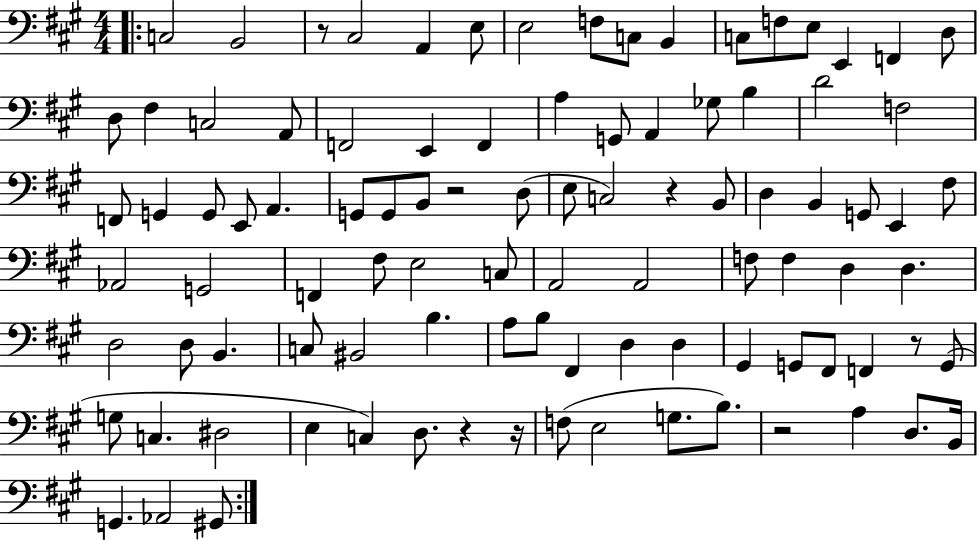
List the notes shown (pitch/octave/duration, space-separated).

C3/h B2/h R/e C#3/h A2/q E3/e E3/h F3/e C3/e B2/q C3/e F3/e E3/e E2/q F2/q D3/e D3/e F#3/q C3/h A2/e F2/h E2/q F2/q A3/q G2/e A2/q Gb3/e B3/q D4/h F3/h F2/e G2/q G2/e E2/e A2/q. G2/e G2/e B2/e R/h D3/e E3/e C3/h R/q B2/e D3/q B2/q G2/e E2/q F#3/e Ab2/h G2/h F2/q F#3/e E3/h C3/e A2/h A2/h F3/e F3/q D3/q D3/q. D3/h D3/e B2/q. C3/e B#2/h B3/q. A3/e B3/e F#2/q D3/q D3/q G#2/q G2/e F#2/e F2/q R/e G2/e G3/e C3/q. D#3/h E3/q C3/q D3/e. R/q R/s F3/e E3/h G3/e. B3/e. R/h A3/q D3/e. B2/s G2/q. Ab2/h G#2/e